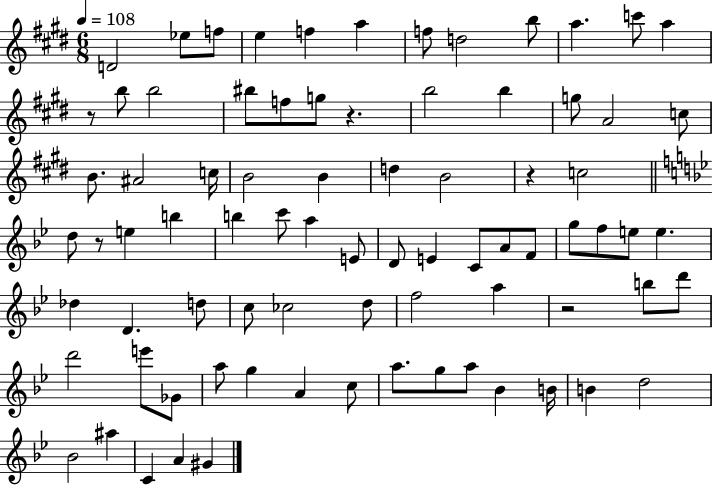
{
  \clef treble
  \numericTimeSignature
  \time 6/8
  \key e \major
  \tempo 4 = 108
  d'2 ees''8 f''8 | e''4 f''4 a''4 | f''8 d''2 b''8 | a''4. c'''8 a''4 | \break r8 b''8 b''2 | bis''8 f''8 g''8 r4. | b''2 b''4 | g''8 a'2 c''8 | \break b'8. ais'2 c''16 | b'2 b'4 | d''4 b'2 | r4 c''2 | \break \bar "||" \break \key g \minor d''8 r8 e''4 b''4 | b''4 c'''8 a''4 e'8 | d'8 e'4 c'8 a'8 f'8 | g''8 f''8 e''8 e''4. | \break des''4 d'4. d''8 | c''8 ces''2 d''8 | f''2 a''4 | r2 b''8 d'''8 | \break d'''2 e'''8 ges'8 | a''8 g''4 a'4 c''8 | a''8. g''8 a''8 bes'4 b'16 | b'4 d''2 | \break bes'2 ais''4 | c'4 a'4 gis'4 | \bar "|."
}